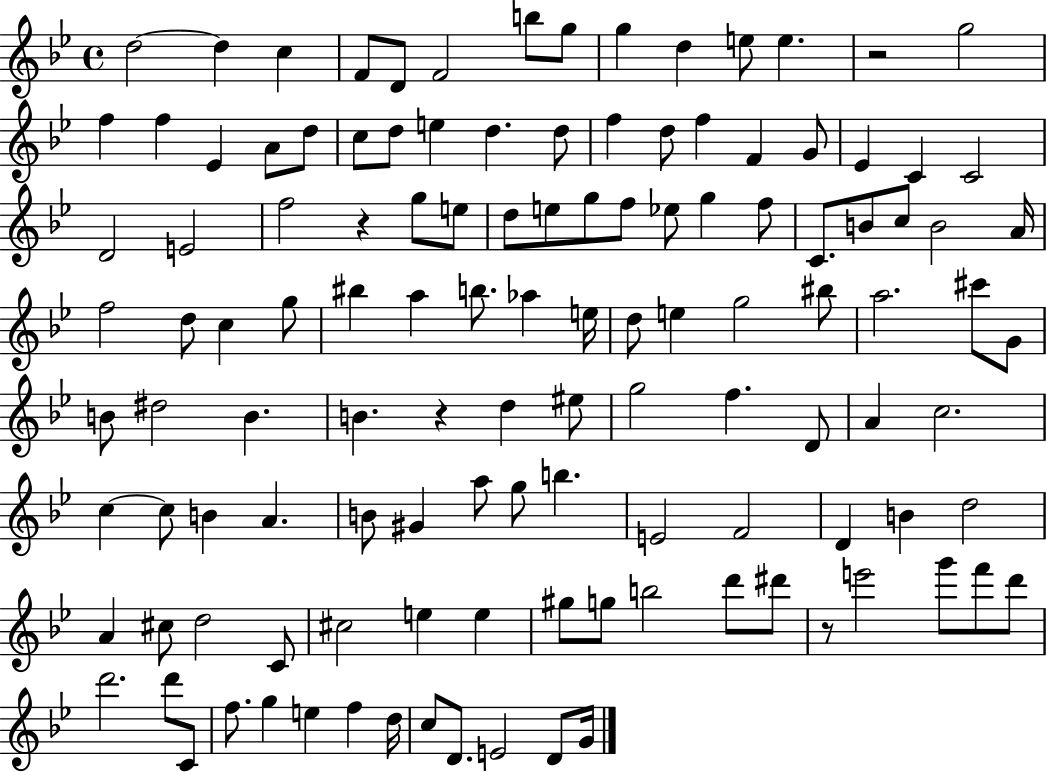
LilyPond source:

{
  \clef treble
  \time 4/4
  \defaultTimeSignature
  \key bes \major
  d''2~ d''4 c''4 | f'8 d'8 f'2 b''8 g''8 | g''4 d''4 e''8 e''4. | r2 g''2 | \break f''4 f''4 ees'4 a'8 d''8 | c''8 d''8 e''4 d''4. d''8 | f''4 d''8 f''4 f'4 g'8 | ees'4 c'4 c'2 | \break d'2 e'2 | f''2 r4 g''8 e''8 | d''8 e''8 g''8 f''8 ees''8 g''4 f''8 | c'8. b'8 c''8 b'2 a'16 | \break f''2 d''8 c''4 g''8 | bis''4 a''4 b''8. aes''4 e''16 | d''8 e''4 g''2 bis''8 | a''2. cis'''8 g'8 | \break b'8 dis''2 b'4. | b'4. r4 d''4 eis''8 | g''2 f''4. d'8 | a'4 c''2. | \break c''4~ c''8 b'4 a'4. | b'8 gis'4 a''8 g''8 b''4. | e'2 f'2 | d'4 b'4 d''2 | \break a'4 cis''8 d''2 c'8 | cis''2 e''4 e''4 | gis''8 g''8 b''2 d'''8 dis'''8 | r8 e'''2 g'''8 f'''8 d'''8 | \break d'''2. d'''8 c'8 | f''8. g''4 e''4 f''4 d''16 | c''8 d'8. e'2 d'8 g'16 | \bar "|."
}